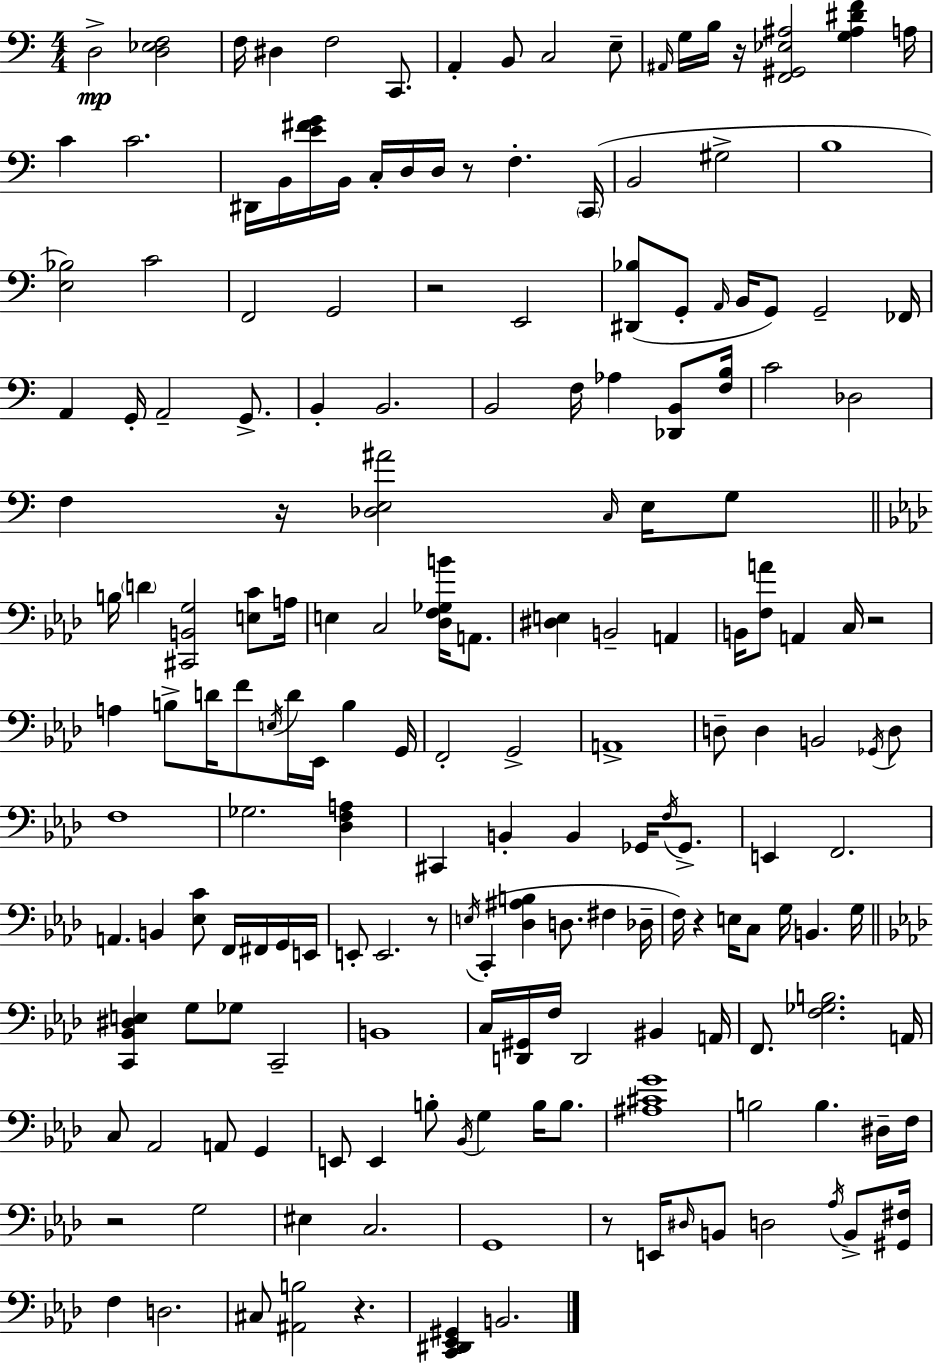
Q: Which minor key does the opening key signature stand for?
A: A minor